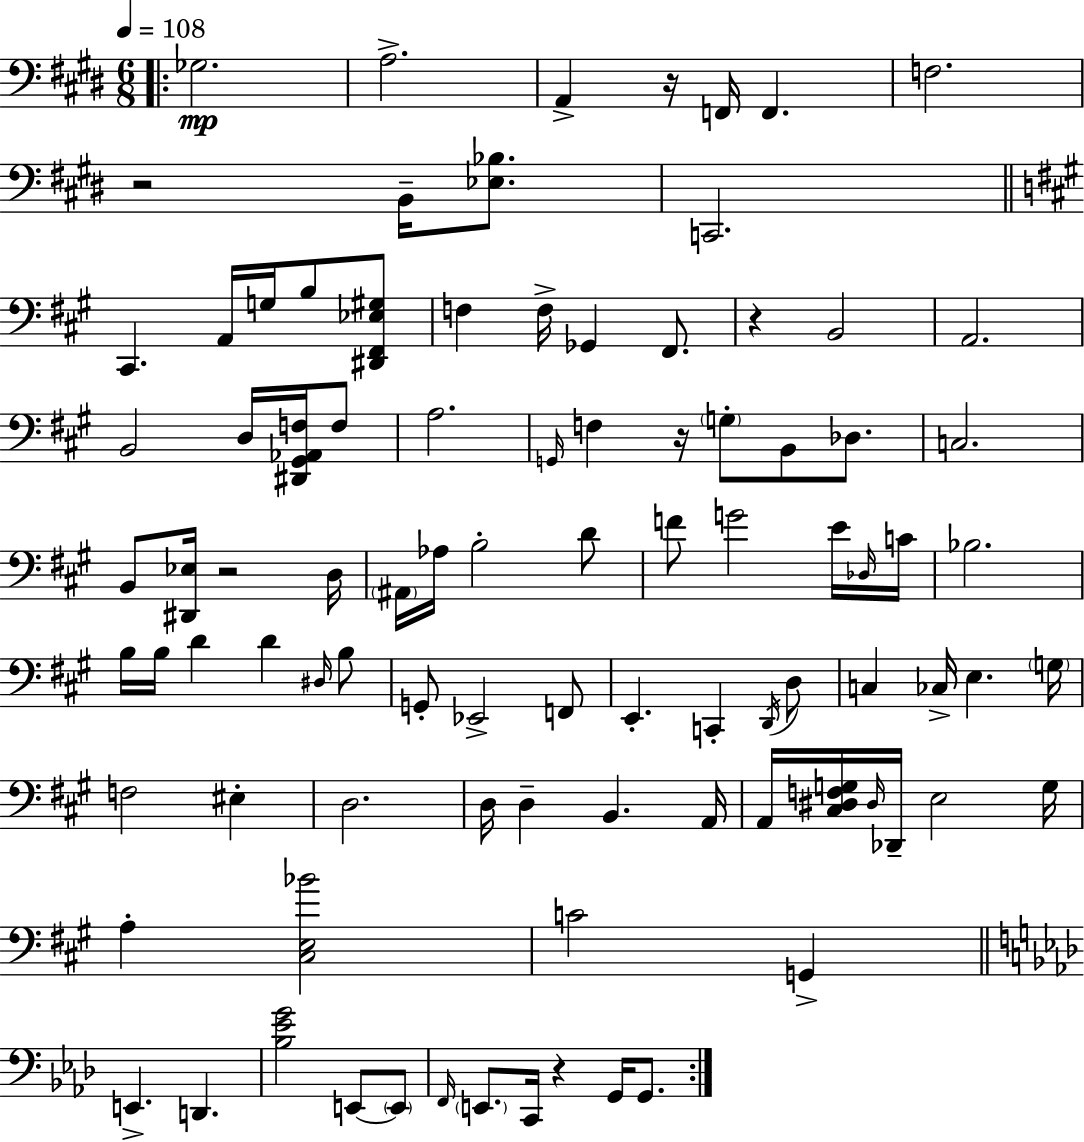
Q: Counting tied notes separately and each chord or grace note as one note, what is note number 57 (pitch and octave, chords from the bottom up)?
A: D3